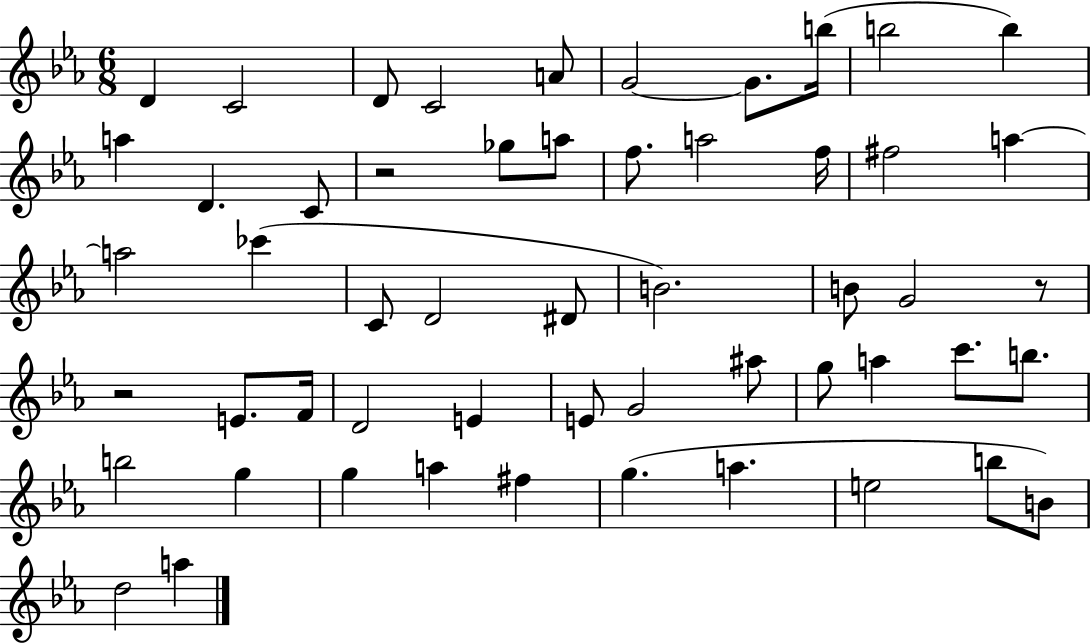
X:1
T:
M:6/8
L:1/8
K:Eb
D2 C4 | D C4 =A | G4- G3/2 (=b/2 | =b4 =b2) |
=a2 D3 C | z4 _g =a | f3/2 =a4 f/2 | ^f4 =a2- |
=a4 (_c'2 | C D4 ^D | =B6) | =B G4 z |
z4 =E3/2 F/2 | D4 =E2 | =E G4 ^a | g =a2 c'3/2 =b3/2 |
=b4 g2 | g2 =a2 ^f2 | (g3 =a3 | =e4 =b =B) |
d4 =a2 |]